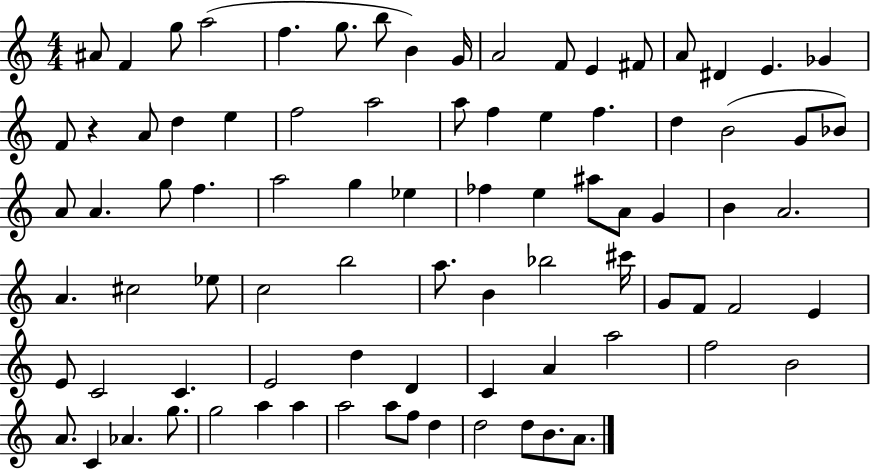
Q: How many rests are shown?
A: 1